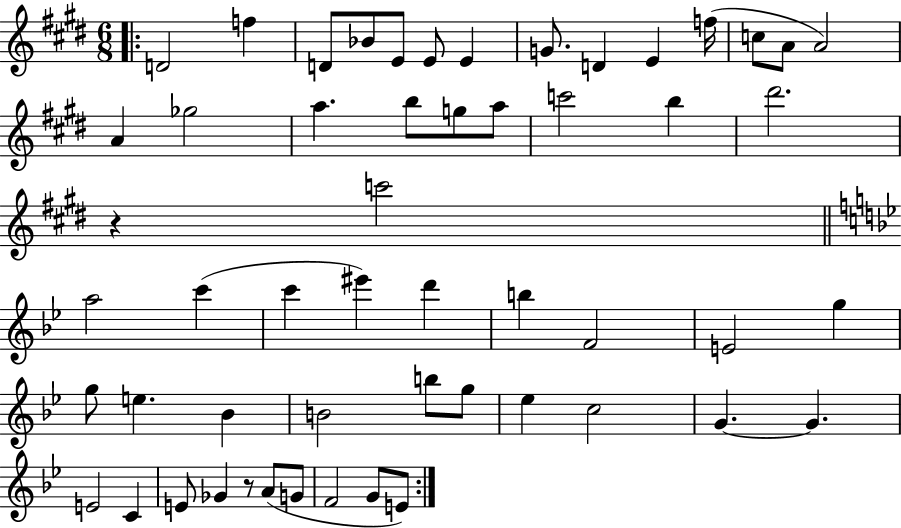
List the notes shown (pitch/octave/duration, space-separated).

D4/h F5/q D4/e Bb4/e E4/e E4/e E4/q G4/e. D4/q E4/q F5/s C5/e A4/e A4/h A4/q Gb5/h A5/q. B5/e G5/e A5/e C6/h B5/q D#6/h. R/q C6/h A5/h C6/q C6/q E#6/q D6/q B5/q F4/h E4/h G5/q G5/e E5/q. Bb4/q B4/h B5/e G5/e Eb5/q C5/h G4/q. G4/q. E4/h C4/q E4/e Gb4/q R/e A4/e G4/e F4/h G4/e E4/e